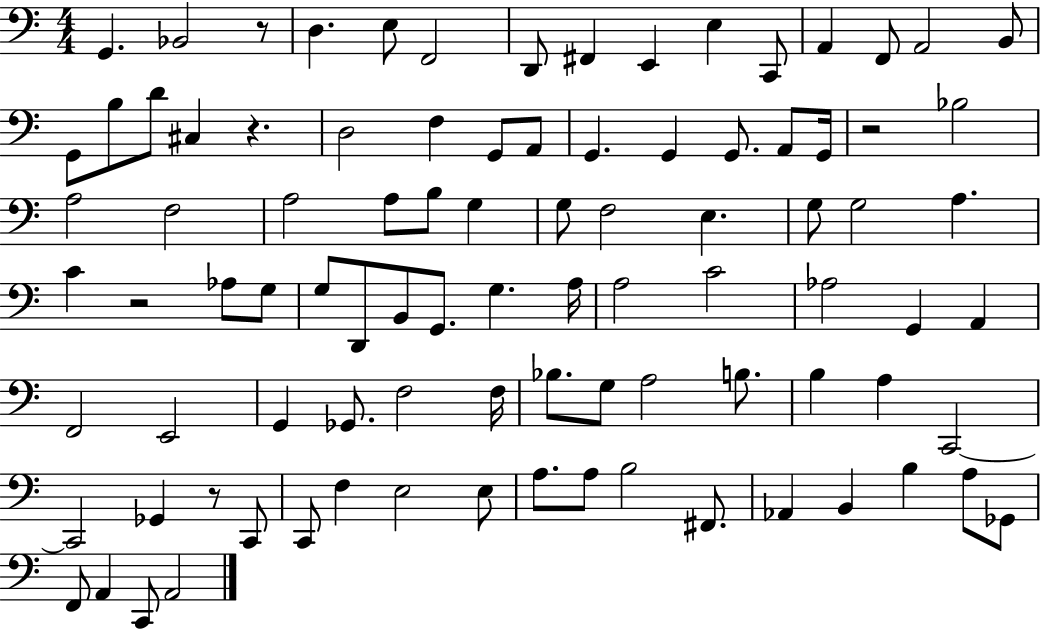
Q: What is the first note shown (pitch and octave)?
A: G2